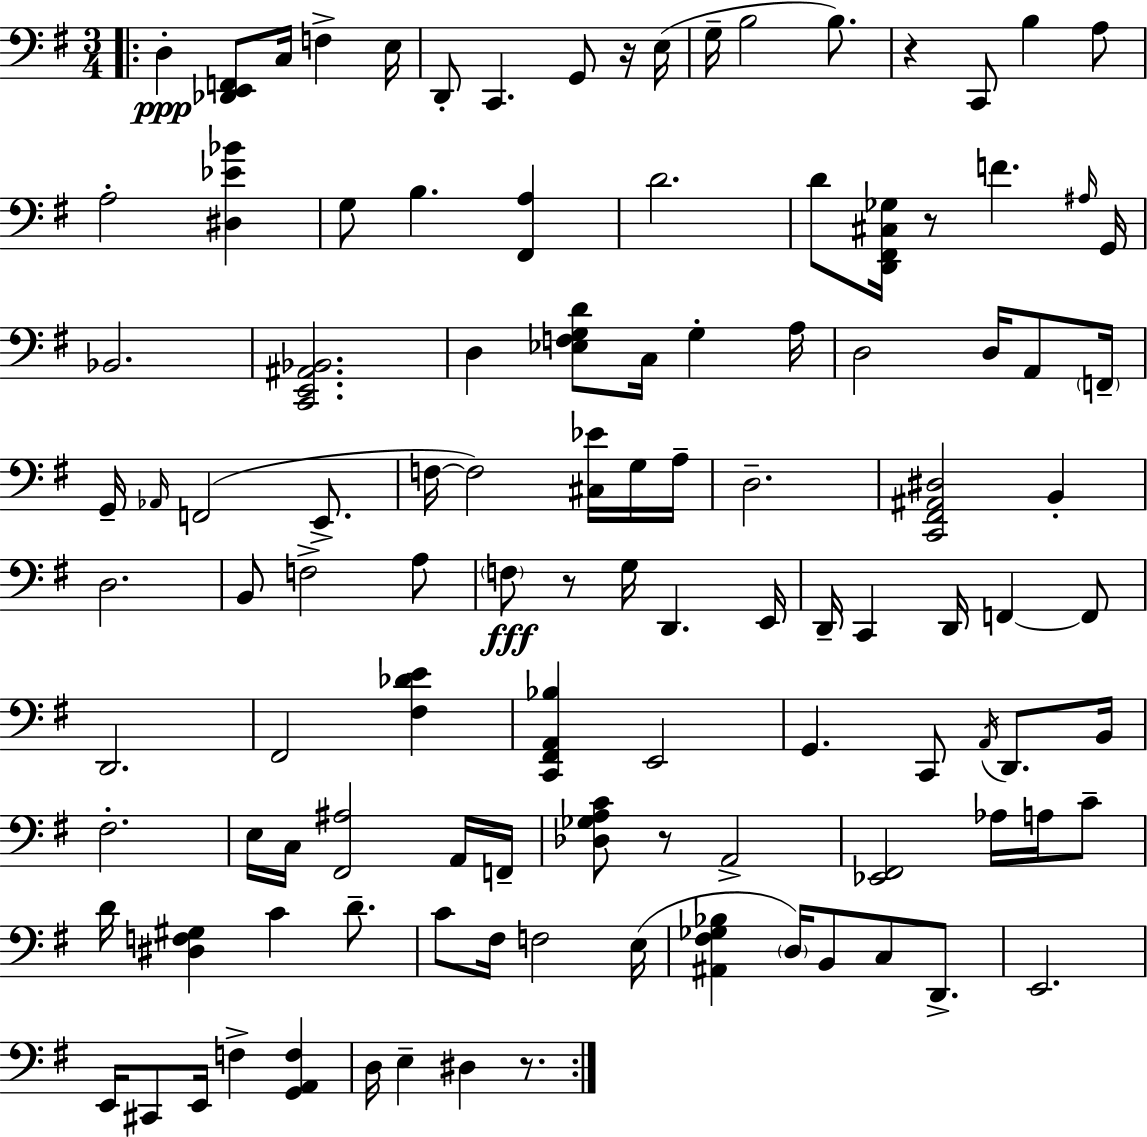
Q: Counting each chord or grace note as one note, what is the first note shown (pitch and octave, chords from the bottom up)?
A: D3